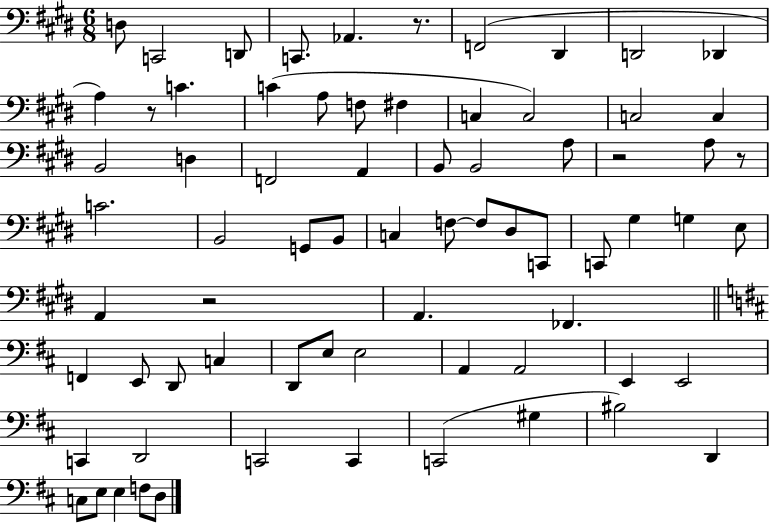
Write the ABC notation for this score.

X:1
T:
M:6/8
L:1/8
K:E clef=bass
=D, =C,,4 =D,, | =C,,3/2 _A,,3 z3/2 | (=F,,4 D,,2 | =D,,4 _D,,2 |
A,2) z =C3 | (=C2 A, =F, ^F,2 | =C,2 =C,4) | =C,4 =C,2 |
B,,4 =D,2 | =F,,4 A,,2 | B,, B,,4 A, | z4 A, z |
=C6 | B,,4 =G,, B,, | =C,2 =F,- =F, D, =C,, | =C,, G,2 =G,2 E, |
A,,2 z4 | A,,3 _F,,3 ||
K:D clef=bass
=F,,2 E,, D,, =C,2 | D,, E, E,4 | A,,2 A,,4 | E,,2 E,,4 |
=C,,2 D,,4 | =C,,4 =C,,2 | (=C,,4 ^G,2 | ^B,4) D,,2 |
=C, E, E,2 =F, D, |]